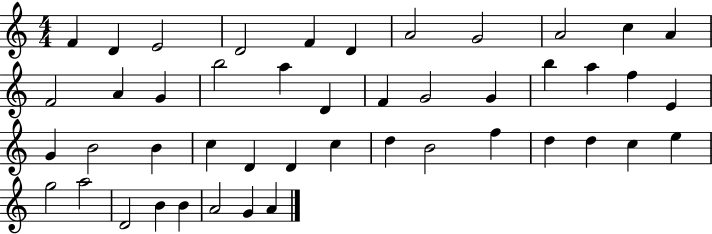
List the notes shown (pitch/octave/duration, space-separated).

F4/q D4/q E4/h D4/h F4/q D4/q A4/h G4/h A4/h C5/q A4/q F4/h A4/q G4/q B5/h A5/q D4/q F4/q G4/h G4/q B5/q A5/q F5/q E4/q G4/q B4/h B4/q C5/q D4/q D4/q C5/q D5/q B4/h F5/q D5/q D5/q C5/q E5/q G5/h A5/h D4/h B4/q B4/q A4/h G4/q A4/q